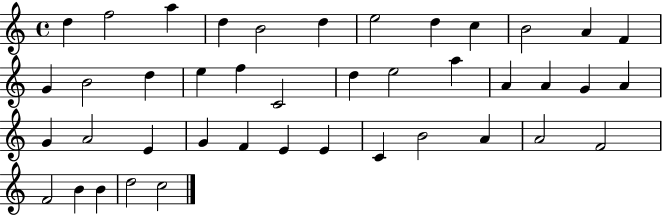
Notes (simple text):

D5/q F5/h A5/q D5/q B4/h D5/q E5/h D5/q C5/q B4/h A4/q F4/q G4/q B4/h D5/q E5/q F5/q C4/h D5/q E5/h A5/q A4/q A4/q G4/q A4/q G4/q A4/h E4/q G4/q F4/q E4/q E4/q C4/q B4/h A4/q A4/h F4/h F4/h B4/q B4/q D5/h C5/h